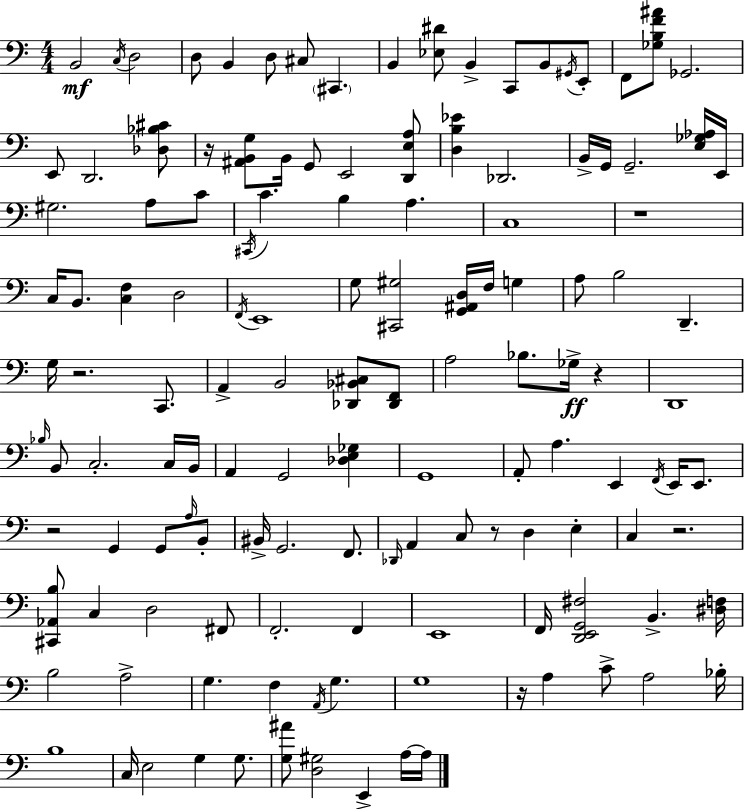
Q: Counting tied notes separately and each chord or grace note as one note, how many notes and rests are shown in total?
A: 133